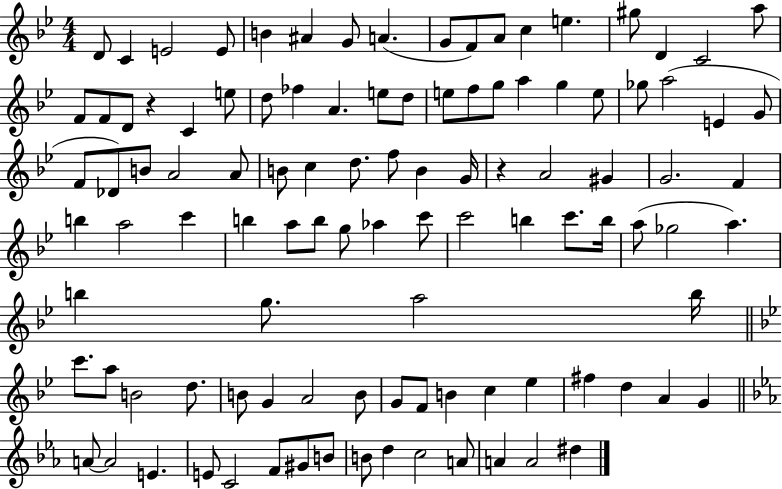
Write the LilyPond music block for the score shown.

{
  \clef treble
  \numericTimeSignature
  \time 4/4
  \key bes \major
  d'8 c'4 e'2 e'8 | b'4 ais'4 g'8 a'4.( | g'8 f'8) a'8 c''4 e''4. | gis''8 d'4 c'2 a''8 | \break f'8 f'8 d'8 r4 c'4 e''8 | d''8 fes''4 a'4. e''8 d''8 | e''8 f''8 g''8 a''4 g''4 e''8 | ges''8 a''2( e'4 g'8 | \break f'8 des'8) b'8 a'2 a'8 | b'8 c''4 d''8. f''8 b'4 g'16 | r4 a'2 gis'4 | g'2. f'4 | \break b''4 a''2 c'''4 | b''4 a''8 b''8 g''8 aes''4 c'''8 | c'''2 b''4 c'''8. b''16 | a''8( ges''2 a''4.) | \break b''4 g''8. a''2 b''16 | \bar "||" \break \key g \minor c'''8. a''8 b'2 d''8. | b'8 g'4 a'2 b'8 | g'8 f'8 b'4 c''4 ees''4 | fis''4 d''4 a'4 g'4 | \break \bar "||" \break \key ees \major a'8~ a'2 e'4. | e'8 c'2 f'8 gis'8 b'8 | b'8 d''4 c''2 a'8 | a'4 a'2 dis''4 | \break \bar "|."
}